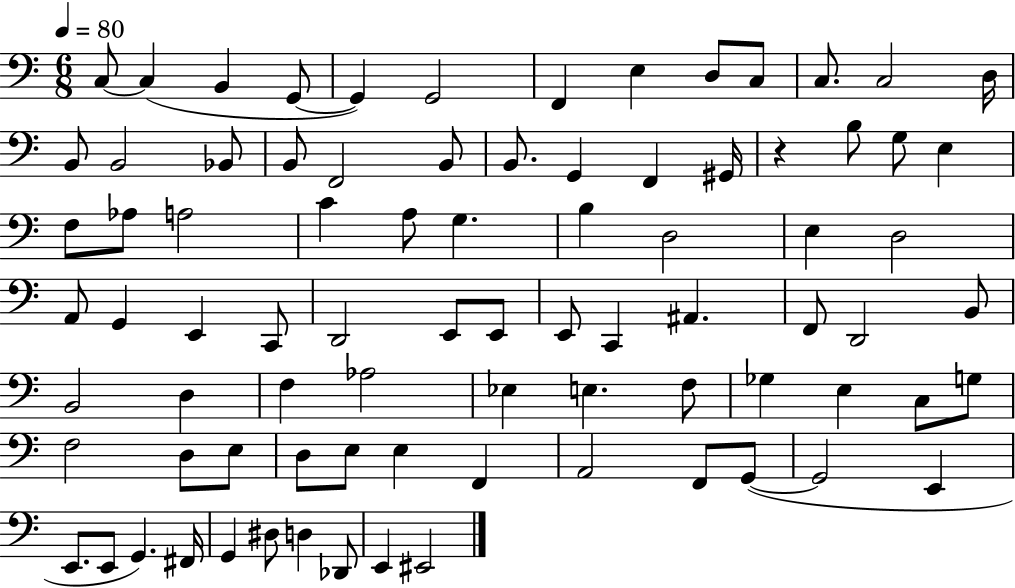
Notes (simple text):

C3/e C3/q B2/q G2/e G2/q G2/h F2/q E3/q D3/e C3/e C3/e. C3/h D3/s B2/e B2/h Bb2/e B2/e F2/h B2/e B2/e. G2/q F2/q G#2/s R/q B3/e G3/e E3/q F3/e Ab3/e A3/h C4/q A3/e G3/q. B3/q D3/h E3/q D3/h A2/e G2/q E2/q C2/e D2/h E2/e E2/e E2/e C2/q A#2/q. F2/e D2/h B2/e B2/h D3/q F3/q Ab3/h Eb3/q E3/q. F3/e Gb3/q E3/q C3/e G3/e F3/h D3/e E3/e D3/e E3/e E3/q F2/q A2/h F2/e G2/e G2/h E2/q E2/e. E2/e G2/q. F#2/s G2/q D#3/e D3/q Db2/e E2/q E#2/h